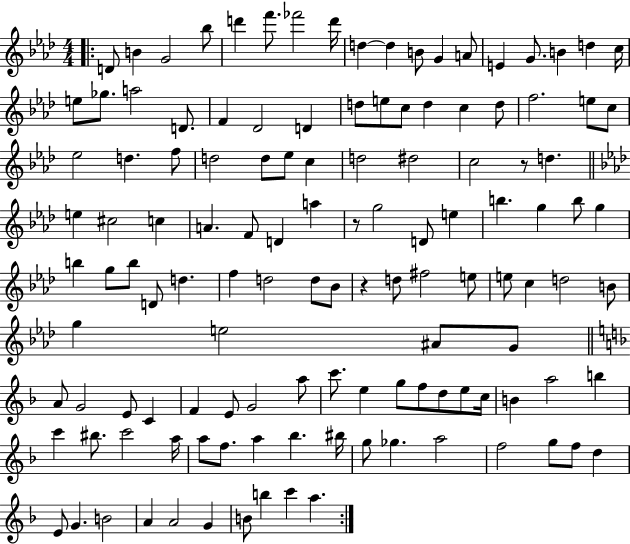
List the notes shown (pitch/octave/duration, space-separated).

D4/e B4/q G4/h Bb5/e D6/q F6/e. Fb6/h D6/s D5/q D5/q B4/e G4/q A4/e E4/q G4/e. B4/q D5/q C5/s E5/e Gb5/e. A5/h D4/e. F4/q Db4/h D4/q D5/e E5/e C5/e D5/q C5/q D5/e F5/h. E5/e C5/e Eb5/h D5/q. F5/e D5/h D5/e Eb5/e C5/q D5/h D#5/h C5/h R/e D5/q. E5/q C#5/h C5/q A4/q. F4/e D4/q A5/q R/e G5/h D4/e E5/q B5/q. G5/q B5/e G5/q B5/q G5/e B5/e D4/e D5/q. F5/q D5/h D5/e Bb4/e R/q D5/e F#5/h E5/e E5/e C5/q D5/h B4/e G5/q E5/h A#4/e G4/e A4/e G4/h E4/e C4/q F4/q E4/e G4/h A5/e C6/e. E5/q G5/e F5/e D5/e E5/e C5/s B4/q A5/h B5/q C6/q B#5/e. C6/h A5/s A5/e F5/e. A5/q Bb5/q. B#5/s G5/e Gb5/q. A5/h F5/h G5/e F5/e D5/q E4/e G4/q. B4/h A4/q A4/h G4/q B4/e B5/q C6/q A5/q.